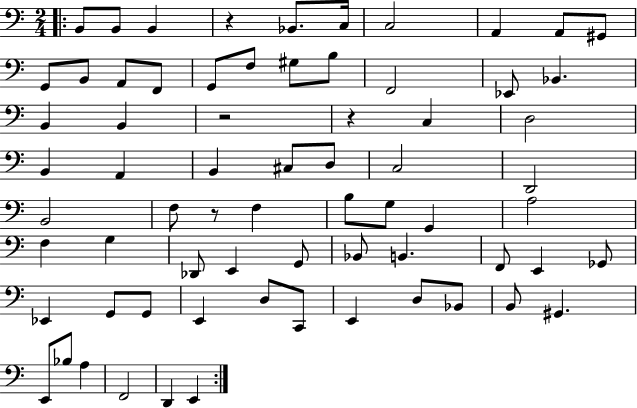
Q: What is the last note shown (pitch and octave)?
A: E2